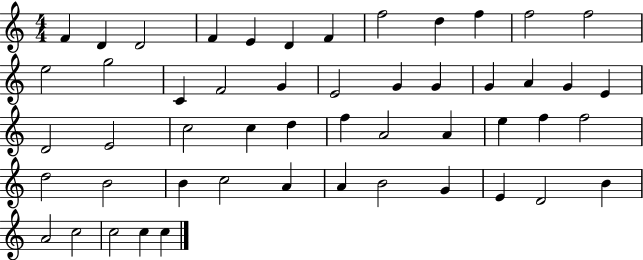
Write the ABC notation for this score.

X:1
T:
M:4/4
L:1/8
K:C
F2 D2 D4 | F2 E2 D2 F2 | f4 d2 f2 | f4 f4 |
e4 g4 | C2 F4 G2 | E4 G2 G2 | G2 A2 G2 E2 |
D4 E4 | c4 c2 d2 | f2 A4 A2 | e2 f2 f4 |
d4 B4 | B2 c4 A2 | A2 B4 G2 | E2 D4 B2 |
A4 c4 | c4 c2 c2 |]